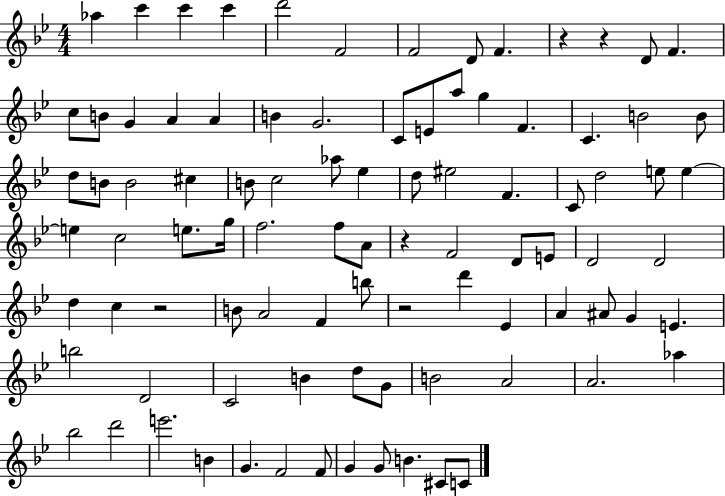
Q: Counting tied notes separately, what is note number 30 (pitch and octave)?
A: C#5